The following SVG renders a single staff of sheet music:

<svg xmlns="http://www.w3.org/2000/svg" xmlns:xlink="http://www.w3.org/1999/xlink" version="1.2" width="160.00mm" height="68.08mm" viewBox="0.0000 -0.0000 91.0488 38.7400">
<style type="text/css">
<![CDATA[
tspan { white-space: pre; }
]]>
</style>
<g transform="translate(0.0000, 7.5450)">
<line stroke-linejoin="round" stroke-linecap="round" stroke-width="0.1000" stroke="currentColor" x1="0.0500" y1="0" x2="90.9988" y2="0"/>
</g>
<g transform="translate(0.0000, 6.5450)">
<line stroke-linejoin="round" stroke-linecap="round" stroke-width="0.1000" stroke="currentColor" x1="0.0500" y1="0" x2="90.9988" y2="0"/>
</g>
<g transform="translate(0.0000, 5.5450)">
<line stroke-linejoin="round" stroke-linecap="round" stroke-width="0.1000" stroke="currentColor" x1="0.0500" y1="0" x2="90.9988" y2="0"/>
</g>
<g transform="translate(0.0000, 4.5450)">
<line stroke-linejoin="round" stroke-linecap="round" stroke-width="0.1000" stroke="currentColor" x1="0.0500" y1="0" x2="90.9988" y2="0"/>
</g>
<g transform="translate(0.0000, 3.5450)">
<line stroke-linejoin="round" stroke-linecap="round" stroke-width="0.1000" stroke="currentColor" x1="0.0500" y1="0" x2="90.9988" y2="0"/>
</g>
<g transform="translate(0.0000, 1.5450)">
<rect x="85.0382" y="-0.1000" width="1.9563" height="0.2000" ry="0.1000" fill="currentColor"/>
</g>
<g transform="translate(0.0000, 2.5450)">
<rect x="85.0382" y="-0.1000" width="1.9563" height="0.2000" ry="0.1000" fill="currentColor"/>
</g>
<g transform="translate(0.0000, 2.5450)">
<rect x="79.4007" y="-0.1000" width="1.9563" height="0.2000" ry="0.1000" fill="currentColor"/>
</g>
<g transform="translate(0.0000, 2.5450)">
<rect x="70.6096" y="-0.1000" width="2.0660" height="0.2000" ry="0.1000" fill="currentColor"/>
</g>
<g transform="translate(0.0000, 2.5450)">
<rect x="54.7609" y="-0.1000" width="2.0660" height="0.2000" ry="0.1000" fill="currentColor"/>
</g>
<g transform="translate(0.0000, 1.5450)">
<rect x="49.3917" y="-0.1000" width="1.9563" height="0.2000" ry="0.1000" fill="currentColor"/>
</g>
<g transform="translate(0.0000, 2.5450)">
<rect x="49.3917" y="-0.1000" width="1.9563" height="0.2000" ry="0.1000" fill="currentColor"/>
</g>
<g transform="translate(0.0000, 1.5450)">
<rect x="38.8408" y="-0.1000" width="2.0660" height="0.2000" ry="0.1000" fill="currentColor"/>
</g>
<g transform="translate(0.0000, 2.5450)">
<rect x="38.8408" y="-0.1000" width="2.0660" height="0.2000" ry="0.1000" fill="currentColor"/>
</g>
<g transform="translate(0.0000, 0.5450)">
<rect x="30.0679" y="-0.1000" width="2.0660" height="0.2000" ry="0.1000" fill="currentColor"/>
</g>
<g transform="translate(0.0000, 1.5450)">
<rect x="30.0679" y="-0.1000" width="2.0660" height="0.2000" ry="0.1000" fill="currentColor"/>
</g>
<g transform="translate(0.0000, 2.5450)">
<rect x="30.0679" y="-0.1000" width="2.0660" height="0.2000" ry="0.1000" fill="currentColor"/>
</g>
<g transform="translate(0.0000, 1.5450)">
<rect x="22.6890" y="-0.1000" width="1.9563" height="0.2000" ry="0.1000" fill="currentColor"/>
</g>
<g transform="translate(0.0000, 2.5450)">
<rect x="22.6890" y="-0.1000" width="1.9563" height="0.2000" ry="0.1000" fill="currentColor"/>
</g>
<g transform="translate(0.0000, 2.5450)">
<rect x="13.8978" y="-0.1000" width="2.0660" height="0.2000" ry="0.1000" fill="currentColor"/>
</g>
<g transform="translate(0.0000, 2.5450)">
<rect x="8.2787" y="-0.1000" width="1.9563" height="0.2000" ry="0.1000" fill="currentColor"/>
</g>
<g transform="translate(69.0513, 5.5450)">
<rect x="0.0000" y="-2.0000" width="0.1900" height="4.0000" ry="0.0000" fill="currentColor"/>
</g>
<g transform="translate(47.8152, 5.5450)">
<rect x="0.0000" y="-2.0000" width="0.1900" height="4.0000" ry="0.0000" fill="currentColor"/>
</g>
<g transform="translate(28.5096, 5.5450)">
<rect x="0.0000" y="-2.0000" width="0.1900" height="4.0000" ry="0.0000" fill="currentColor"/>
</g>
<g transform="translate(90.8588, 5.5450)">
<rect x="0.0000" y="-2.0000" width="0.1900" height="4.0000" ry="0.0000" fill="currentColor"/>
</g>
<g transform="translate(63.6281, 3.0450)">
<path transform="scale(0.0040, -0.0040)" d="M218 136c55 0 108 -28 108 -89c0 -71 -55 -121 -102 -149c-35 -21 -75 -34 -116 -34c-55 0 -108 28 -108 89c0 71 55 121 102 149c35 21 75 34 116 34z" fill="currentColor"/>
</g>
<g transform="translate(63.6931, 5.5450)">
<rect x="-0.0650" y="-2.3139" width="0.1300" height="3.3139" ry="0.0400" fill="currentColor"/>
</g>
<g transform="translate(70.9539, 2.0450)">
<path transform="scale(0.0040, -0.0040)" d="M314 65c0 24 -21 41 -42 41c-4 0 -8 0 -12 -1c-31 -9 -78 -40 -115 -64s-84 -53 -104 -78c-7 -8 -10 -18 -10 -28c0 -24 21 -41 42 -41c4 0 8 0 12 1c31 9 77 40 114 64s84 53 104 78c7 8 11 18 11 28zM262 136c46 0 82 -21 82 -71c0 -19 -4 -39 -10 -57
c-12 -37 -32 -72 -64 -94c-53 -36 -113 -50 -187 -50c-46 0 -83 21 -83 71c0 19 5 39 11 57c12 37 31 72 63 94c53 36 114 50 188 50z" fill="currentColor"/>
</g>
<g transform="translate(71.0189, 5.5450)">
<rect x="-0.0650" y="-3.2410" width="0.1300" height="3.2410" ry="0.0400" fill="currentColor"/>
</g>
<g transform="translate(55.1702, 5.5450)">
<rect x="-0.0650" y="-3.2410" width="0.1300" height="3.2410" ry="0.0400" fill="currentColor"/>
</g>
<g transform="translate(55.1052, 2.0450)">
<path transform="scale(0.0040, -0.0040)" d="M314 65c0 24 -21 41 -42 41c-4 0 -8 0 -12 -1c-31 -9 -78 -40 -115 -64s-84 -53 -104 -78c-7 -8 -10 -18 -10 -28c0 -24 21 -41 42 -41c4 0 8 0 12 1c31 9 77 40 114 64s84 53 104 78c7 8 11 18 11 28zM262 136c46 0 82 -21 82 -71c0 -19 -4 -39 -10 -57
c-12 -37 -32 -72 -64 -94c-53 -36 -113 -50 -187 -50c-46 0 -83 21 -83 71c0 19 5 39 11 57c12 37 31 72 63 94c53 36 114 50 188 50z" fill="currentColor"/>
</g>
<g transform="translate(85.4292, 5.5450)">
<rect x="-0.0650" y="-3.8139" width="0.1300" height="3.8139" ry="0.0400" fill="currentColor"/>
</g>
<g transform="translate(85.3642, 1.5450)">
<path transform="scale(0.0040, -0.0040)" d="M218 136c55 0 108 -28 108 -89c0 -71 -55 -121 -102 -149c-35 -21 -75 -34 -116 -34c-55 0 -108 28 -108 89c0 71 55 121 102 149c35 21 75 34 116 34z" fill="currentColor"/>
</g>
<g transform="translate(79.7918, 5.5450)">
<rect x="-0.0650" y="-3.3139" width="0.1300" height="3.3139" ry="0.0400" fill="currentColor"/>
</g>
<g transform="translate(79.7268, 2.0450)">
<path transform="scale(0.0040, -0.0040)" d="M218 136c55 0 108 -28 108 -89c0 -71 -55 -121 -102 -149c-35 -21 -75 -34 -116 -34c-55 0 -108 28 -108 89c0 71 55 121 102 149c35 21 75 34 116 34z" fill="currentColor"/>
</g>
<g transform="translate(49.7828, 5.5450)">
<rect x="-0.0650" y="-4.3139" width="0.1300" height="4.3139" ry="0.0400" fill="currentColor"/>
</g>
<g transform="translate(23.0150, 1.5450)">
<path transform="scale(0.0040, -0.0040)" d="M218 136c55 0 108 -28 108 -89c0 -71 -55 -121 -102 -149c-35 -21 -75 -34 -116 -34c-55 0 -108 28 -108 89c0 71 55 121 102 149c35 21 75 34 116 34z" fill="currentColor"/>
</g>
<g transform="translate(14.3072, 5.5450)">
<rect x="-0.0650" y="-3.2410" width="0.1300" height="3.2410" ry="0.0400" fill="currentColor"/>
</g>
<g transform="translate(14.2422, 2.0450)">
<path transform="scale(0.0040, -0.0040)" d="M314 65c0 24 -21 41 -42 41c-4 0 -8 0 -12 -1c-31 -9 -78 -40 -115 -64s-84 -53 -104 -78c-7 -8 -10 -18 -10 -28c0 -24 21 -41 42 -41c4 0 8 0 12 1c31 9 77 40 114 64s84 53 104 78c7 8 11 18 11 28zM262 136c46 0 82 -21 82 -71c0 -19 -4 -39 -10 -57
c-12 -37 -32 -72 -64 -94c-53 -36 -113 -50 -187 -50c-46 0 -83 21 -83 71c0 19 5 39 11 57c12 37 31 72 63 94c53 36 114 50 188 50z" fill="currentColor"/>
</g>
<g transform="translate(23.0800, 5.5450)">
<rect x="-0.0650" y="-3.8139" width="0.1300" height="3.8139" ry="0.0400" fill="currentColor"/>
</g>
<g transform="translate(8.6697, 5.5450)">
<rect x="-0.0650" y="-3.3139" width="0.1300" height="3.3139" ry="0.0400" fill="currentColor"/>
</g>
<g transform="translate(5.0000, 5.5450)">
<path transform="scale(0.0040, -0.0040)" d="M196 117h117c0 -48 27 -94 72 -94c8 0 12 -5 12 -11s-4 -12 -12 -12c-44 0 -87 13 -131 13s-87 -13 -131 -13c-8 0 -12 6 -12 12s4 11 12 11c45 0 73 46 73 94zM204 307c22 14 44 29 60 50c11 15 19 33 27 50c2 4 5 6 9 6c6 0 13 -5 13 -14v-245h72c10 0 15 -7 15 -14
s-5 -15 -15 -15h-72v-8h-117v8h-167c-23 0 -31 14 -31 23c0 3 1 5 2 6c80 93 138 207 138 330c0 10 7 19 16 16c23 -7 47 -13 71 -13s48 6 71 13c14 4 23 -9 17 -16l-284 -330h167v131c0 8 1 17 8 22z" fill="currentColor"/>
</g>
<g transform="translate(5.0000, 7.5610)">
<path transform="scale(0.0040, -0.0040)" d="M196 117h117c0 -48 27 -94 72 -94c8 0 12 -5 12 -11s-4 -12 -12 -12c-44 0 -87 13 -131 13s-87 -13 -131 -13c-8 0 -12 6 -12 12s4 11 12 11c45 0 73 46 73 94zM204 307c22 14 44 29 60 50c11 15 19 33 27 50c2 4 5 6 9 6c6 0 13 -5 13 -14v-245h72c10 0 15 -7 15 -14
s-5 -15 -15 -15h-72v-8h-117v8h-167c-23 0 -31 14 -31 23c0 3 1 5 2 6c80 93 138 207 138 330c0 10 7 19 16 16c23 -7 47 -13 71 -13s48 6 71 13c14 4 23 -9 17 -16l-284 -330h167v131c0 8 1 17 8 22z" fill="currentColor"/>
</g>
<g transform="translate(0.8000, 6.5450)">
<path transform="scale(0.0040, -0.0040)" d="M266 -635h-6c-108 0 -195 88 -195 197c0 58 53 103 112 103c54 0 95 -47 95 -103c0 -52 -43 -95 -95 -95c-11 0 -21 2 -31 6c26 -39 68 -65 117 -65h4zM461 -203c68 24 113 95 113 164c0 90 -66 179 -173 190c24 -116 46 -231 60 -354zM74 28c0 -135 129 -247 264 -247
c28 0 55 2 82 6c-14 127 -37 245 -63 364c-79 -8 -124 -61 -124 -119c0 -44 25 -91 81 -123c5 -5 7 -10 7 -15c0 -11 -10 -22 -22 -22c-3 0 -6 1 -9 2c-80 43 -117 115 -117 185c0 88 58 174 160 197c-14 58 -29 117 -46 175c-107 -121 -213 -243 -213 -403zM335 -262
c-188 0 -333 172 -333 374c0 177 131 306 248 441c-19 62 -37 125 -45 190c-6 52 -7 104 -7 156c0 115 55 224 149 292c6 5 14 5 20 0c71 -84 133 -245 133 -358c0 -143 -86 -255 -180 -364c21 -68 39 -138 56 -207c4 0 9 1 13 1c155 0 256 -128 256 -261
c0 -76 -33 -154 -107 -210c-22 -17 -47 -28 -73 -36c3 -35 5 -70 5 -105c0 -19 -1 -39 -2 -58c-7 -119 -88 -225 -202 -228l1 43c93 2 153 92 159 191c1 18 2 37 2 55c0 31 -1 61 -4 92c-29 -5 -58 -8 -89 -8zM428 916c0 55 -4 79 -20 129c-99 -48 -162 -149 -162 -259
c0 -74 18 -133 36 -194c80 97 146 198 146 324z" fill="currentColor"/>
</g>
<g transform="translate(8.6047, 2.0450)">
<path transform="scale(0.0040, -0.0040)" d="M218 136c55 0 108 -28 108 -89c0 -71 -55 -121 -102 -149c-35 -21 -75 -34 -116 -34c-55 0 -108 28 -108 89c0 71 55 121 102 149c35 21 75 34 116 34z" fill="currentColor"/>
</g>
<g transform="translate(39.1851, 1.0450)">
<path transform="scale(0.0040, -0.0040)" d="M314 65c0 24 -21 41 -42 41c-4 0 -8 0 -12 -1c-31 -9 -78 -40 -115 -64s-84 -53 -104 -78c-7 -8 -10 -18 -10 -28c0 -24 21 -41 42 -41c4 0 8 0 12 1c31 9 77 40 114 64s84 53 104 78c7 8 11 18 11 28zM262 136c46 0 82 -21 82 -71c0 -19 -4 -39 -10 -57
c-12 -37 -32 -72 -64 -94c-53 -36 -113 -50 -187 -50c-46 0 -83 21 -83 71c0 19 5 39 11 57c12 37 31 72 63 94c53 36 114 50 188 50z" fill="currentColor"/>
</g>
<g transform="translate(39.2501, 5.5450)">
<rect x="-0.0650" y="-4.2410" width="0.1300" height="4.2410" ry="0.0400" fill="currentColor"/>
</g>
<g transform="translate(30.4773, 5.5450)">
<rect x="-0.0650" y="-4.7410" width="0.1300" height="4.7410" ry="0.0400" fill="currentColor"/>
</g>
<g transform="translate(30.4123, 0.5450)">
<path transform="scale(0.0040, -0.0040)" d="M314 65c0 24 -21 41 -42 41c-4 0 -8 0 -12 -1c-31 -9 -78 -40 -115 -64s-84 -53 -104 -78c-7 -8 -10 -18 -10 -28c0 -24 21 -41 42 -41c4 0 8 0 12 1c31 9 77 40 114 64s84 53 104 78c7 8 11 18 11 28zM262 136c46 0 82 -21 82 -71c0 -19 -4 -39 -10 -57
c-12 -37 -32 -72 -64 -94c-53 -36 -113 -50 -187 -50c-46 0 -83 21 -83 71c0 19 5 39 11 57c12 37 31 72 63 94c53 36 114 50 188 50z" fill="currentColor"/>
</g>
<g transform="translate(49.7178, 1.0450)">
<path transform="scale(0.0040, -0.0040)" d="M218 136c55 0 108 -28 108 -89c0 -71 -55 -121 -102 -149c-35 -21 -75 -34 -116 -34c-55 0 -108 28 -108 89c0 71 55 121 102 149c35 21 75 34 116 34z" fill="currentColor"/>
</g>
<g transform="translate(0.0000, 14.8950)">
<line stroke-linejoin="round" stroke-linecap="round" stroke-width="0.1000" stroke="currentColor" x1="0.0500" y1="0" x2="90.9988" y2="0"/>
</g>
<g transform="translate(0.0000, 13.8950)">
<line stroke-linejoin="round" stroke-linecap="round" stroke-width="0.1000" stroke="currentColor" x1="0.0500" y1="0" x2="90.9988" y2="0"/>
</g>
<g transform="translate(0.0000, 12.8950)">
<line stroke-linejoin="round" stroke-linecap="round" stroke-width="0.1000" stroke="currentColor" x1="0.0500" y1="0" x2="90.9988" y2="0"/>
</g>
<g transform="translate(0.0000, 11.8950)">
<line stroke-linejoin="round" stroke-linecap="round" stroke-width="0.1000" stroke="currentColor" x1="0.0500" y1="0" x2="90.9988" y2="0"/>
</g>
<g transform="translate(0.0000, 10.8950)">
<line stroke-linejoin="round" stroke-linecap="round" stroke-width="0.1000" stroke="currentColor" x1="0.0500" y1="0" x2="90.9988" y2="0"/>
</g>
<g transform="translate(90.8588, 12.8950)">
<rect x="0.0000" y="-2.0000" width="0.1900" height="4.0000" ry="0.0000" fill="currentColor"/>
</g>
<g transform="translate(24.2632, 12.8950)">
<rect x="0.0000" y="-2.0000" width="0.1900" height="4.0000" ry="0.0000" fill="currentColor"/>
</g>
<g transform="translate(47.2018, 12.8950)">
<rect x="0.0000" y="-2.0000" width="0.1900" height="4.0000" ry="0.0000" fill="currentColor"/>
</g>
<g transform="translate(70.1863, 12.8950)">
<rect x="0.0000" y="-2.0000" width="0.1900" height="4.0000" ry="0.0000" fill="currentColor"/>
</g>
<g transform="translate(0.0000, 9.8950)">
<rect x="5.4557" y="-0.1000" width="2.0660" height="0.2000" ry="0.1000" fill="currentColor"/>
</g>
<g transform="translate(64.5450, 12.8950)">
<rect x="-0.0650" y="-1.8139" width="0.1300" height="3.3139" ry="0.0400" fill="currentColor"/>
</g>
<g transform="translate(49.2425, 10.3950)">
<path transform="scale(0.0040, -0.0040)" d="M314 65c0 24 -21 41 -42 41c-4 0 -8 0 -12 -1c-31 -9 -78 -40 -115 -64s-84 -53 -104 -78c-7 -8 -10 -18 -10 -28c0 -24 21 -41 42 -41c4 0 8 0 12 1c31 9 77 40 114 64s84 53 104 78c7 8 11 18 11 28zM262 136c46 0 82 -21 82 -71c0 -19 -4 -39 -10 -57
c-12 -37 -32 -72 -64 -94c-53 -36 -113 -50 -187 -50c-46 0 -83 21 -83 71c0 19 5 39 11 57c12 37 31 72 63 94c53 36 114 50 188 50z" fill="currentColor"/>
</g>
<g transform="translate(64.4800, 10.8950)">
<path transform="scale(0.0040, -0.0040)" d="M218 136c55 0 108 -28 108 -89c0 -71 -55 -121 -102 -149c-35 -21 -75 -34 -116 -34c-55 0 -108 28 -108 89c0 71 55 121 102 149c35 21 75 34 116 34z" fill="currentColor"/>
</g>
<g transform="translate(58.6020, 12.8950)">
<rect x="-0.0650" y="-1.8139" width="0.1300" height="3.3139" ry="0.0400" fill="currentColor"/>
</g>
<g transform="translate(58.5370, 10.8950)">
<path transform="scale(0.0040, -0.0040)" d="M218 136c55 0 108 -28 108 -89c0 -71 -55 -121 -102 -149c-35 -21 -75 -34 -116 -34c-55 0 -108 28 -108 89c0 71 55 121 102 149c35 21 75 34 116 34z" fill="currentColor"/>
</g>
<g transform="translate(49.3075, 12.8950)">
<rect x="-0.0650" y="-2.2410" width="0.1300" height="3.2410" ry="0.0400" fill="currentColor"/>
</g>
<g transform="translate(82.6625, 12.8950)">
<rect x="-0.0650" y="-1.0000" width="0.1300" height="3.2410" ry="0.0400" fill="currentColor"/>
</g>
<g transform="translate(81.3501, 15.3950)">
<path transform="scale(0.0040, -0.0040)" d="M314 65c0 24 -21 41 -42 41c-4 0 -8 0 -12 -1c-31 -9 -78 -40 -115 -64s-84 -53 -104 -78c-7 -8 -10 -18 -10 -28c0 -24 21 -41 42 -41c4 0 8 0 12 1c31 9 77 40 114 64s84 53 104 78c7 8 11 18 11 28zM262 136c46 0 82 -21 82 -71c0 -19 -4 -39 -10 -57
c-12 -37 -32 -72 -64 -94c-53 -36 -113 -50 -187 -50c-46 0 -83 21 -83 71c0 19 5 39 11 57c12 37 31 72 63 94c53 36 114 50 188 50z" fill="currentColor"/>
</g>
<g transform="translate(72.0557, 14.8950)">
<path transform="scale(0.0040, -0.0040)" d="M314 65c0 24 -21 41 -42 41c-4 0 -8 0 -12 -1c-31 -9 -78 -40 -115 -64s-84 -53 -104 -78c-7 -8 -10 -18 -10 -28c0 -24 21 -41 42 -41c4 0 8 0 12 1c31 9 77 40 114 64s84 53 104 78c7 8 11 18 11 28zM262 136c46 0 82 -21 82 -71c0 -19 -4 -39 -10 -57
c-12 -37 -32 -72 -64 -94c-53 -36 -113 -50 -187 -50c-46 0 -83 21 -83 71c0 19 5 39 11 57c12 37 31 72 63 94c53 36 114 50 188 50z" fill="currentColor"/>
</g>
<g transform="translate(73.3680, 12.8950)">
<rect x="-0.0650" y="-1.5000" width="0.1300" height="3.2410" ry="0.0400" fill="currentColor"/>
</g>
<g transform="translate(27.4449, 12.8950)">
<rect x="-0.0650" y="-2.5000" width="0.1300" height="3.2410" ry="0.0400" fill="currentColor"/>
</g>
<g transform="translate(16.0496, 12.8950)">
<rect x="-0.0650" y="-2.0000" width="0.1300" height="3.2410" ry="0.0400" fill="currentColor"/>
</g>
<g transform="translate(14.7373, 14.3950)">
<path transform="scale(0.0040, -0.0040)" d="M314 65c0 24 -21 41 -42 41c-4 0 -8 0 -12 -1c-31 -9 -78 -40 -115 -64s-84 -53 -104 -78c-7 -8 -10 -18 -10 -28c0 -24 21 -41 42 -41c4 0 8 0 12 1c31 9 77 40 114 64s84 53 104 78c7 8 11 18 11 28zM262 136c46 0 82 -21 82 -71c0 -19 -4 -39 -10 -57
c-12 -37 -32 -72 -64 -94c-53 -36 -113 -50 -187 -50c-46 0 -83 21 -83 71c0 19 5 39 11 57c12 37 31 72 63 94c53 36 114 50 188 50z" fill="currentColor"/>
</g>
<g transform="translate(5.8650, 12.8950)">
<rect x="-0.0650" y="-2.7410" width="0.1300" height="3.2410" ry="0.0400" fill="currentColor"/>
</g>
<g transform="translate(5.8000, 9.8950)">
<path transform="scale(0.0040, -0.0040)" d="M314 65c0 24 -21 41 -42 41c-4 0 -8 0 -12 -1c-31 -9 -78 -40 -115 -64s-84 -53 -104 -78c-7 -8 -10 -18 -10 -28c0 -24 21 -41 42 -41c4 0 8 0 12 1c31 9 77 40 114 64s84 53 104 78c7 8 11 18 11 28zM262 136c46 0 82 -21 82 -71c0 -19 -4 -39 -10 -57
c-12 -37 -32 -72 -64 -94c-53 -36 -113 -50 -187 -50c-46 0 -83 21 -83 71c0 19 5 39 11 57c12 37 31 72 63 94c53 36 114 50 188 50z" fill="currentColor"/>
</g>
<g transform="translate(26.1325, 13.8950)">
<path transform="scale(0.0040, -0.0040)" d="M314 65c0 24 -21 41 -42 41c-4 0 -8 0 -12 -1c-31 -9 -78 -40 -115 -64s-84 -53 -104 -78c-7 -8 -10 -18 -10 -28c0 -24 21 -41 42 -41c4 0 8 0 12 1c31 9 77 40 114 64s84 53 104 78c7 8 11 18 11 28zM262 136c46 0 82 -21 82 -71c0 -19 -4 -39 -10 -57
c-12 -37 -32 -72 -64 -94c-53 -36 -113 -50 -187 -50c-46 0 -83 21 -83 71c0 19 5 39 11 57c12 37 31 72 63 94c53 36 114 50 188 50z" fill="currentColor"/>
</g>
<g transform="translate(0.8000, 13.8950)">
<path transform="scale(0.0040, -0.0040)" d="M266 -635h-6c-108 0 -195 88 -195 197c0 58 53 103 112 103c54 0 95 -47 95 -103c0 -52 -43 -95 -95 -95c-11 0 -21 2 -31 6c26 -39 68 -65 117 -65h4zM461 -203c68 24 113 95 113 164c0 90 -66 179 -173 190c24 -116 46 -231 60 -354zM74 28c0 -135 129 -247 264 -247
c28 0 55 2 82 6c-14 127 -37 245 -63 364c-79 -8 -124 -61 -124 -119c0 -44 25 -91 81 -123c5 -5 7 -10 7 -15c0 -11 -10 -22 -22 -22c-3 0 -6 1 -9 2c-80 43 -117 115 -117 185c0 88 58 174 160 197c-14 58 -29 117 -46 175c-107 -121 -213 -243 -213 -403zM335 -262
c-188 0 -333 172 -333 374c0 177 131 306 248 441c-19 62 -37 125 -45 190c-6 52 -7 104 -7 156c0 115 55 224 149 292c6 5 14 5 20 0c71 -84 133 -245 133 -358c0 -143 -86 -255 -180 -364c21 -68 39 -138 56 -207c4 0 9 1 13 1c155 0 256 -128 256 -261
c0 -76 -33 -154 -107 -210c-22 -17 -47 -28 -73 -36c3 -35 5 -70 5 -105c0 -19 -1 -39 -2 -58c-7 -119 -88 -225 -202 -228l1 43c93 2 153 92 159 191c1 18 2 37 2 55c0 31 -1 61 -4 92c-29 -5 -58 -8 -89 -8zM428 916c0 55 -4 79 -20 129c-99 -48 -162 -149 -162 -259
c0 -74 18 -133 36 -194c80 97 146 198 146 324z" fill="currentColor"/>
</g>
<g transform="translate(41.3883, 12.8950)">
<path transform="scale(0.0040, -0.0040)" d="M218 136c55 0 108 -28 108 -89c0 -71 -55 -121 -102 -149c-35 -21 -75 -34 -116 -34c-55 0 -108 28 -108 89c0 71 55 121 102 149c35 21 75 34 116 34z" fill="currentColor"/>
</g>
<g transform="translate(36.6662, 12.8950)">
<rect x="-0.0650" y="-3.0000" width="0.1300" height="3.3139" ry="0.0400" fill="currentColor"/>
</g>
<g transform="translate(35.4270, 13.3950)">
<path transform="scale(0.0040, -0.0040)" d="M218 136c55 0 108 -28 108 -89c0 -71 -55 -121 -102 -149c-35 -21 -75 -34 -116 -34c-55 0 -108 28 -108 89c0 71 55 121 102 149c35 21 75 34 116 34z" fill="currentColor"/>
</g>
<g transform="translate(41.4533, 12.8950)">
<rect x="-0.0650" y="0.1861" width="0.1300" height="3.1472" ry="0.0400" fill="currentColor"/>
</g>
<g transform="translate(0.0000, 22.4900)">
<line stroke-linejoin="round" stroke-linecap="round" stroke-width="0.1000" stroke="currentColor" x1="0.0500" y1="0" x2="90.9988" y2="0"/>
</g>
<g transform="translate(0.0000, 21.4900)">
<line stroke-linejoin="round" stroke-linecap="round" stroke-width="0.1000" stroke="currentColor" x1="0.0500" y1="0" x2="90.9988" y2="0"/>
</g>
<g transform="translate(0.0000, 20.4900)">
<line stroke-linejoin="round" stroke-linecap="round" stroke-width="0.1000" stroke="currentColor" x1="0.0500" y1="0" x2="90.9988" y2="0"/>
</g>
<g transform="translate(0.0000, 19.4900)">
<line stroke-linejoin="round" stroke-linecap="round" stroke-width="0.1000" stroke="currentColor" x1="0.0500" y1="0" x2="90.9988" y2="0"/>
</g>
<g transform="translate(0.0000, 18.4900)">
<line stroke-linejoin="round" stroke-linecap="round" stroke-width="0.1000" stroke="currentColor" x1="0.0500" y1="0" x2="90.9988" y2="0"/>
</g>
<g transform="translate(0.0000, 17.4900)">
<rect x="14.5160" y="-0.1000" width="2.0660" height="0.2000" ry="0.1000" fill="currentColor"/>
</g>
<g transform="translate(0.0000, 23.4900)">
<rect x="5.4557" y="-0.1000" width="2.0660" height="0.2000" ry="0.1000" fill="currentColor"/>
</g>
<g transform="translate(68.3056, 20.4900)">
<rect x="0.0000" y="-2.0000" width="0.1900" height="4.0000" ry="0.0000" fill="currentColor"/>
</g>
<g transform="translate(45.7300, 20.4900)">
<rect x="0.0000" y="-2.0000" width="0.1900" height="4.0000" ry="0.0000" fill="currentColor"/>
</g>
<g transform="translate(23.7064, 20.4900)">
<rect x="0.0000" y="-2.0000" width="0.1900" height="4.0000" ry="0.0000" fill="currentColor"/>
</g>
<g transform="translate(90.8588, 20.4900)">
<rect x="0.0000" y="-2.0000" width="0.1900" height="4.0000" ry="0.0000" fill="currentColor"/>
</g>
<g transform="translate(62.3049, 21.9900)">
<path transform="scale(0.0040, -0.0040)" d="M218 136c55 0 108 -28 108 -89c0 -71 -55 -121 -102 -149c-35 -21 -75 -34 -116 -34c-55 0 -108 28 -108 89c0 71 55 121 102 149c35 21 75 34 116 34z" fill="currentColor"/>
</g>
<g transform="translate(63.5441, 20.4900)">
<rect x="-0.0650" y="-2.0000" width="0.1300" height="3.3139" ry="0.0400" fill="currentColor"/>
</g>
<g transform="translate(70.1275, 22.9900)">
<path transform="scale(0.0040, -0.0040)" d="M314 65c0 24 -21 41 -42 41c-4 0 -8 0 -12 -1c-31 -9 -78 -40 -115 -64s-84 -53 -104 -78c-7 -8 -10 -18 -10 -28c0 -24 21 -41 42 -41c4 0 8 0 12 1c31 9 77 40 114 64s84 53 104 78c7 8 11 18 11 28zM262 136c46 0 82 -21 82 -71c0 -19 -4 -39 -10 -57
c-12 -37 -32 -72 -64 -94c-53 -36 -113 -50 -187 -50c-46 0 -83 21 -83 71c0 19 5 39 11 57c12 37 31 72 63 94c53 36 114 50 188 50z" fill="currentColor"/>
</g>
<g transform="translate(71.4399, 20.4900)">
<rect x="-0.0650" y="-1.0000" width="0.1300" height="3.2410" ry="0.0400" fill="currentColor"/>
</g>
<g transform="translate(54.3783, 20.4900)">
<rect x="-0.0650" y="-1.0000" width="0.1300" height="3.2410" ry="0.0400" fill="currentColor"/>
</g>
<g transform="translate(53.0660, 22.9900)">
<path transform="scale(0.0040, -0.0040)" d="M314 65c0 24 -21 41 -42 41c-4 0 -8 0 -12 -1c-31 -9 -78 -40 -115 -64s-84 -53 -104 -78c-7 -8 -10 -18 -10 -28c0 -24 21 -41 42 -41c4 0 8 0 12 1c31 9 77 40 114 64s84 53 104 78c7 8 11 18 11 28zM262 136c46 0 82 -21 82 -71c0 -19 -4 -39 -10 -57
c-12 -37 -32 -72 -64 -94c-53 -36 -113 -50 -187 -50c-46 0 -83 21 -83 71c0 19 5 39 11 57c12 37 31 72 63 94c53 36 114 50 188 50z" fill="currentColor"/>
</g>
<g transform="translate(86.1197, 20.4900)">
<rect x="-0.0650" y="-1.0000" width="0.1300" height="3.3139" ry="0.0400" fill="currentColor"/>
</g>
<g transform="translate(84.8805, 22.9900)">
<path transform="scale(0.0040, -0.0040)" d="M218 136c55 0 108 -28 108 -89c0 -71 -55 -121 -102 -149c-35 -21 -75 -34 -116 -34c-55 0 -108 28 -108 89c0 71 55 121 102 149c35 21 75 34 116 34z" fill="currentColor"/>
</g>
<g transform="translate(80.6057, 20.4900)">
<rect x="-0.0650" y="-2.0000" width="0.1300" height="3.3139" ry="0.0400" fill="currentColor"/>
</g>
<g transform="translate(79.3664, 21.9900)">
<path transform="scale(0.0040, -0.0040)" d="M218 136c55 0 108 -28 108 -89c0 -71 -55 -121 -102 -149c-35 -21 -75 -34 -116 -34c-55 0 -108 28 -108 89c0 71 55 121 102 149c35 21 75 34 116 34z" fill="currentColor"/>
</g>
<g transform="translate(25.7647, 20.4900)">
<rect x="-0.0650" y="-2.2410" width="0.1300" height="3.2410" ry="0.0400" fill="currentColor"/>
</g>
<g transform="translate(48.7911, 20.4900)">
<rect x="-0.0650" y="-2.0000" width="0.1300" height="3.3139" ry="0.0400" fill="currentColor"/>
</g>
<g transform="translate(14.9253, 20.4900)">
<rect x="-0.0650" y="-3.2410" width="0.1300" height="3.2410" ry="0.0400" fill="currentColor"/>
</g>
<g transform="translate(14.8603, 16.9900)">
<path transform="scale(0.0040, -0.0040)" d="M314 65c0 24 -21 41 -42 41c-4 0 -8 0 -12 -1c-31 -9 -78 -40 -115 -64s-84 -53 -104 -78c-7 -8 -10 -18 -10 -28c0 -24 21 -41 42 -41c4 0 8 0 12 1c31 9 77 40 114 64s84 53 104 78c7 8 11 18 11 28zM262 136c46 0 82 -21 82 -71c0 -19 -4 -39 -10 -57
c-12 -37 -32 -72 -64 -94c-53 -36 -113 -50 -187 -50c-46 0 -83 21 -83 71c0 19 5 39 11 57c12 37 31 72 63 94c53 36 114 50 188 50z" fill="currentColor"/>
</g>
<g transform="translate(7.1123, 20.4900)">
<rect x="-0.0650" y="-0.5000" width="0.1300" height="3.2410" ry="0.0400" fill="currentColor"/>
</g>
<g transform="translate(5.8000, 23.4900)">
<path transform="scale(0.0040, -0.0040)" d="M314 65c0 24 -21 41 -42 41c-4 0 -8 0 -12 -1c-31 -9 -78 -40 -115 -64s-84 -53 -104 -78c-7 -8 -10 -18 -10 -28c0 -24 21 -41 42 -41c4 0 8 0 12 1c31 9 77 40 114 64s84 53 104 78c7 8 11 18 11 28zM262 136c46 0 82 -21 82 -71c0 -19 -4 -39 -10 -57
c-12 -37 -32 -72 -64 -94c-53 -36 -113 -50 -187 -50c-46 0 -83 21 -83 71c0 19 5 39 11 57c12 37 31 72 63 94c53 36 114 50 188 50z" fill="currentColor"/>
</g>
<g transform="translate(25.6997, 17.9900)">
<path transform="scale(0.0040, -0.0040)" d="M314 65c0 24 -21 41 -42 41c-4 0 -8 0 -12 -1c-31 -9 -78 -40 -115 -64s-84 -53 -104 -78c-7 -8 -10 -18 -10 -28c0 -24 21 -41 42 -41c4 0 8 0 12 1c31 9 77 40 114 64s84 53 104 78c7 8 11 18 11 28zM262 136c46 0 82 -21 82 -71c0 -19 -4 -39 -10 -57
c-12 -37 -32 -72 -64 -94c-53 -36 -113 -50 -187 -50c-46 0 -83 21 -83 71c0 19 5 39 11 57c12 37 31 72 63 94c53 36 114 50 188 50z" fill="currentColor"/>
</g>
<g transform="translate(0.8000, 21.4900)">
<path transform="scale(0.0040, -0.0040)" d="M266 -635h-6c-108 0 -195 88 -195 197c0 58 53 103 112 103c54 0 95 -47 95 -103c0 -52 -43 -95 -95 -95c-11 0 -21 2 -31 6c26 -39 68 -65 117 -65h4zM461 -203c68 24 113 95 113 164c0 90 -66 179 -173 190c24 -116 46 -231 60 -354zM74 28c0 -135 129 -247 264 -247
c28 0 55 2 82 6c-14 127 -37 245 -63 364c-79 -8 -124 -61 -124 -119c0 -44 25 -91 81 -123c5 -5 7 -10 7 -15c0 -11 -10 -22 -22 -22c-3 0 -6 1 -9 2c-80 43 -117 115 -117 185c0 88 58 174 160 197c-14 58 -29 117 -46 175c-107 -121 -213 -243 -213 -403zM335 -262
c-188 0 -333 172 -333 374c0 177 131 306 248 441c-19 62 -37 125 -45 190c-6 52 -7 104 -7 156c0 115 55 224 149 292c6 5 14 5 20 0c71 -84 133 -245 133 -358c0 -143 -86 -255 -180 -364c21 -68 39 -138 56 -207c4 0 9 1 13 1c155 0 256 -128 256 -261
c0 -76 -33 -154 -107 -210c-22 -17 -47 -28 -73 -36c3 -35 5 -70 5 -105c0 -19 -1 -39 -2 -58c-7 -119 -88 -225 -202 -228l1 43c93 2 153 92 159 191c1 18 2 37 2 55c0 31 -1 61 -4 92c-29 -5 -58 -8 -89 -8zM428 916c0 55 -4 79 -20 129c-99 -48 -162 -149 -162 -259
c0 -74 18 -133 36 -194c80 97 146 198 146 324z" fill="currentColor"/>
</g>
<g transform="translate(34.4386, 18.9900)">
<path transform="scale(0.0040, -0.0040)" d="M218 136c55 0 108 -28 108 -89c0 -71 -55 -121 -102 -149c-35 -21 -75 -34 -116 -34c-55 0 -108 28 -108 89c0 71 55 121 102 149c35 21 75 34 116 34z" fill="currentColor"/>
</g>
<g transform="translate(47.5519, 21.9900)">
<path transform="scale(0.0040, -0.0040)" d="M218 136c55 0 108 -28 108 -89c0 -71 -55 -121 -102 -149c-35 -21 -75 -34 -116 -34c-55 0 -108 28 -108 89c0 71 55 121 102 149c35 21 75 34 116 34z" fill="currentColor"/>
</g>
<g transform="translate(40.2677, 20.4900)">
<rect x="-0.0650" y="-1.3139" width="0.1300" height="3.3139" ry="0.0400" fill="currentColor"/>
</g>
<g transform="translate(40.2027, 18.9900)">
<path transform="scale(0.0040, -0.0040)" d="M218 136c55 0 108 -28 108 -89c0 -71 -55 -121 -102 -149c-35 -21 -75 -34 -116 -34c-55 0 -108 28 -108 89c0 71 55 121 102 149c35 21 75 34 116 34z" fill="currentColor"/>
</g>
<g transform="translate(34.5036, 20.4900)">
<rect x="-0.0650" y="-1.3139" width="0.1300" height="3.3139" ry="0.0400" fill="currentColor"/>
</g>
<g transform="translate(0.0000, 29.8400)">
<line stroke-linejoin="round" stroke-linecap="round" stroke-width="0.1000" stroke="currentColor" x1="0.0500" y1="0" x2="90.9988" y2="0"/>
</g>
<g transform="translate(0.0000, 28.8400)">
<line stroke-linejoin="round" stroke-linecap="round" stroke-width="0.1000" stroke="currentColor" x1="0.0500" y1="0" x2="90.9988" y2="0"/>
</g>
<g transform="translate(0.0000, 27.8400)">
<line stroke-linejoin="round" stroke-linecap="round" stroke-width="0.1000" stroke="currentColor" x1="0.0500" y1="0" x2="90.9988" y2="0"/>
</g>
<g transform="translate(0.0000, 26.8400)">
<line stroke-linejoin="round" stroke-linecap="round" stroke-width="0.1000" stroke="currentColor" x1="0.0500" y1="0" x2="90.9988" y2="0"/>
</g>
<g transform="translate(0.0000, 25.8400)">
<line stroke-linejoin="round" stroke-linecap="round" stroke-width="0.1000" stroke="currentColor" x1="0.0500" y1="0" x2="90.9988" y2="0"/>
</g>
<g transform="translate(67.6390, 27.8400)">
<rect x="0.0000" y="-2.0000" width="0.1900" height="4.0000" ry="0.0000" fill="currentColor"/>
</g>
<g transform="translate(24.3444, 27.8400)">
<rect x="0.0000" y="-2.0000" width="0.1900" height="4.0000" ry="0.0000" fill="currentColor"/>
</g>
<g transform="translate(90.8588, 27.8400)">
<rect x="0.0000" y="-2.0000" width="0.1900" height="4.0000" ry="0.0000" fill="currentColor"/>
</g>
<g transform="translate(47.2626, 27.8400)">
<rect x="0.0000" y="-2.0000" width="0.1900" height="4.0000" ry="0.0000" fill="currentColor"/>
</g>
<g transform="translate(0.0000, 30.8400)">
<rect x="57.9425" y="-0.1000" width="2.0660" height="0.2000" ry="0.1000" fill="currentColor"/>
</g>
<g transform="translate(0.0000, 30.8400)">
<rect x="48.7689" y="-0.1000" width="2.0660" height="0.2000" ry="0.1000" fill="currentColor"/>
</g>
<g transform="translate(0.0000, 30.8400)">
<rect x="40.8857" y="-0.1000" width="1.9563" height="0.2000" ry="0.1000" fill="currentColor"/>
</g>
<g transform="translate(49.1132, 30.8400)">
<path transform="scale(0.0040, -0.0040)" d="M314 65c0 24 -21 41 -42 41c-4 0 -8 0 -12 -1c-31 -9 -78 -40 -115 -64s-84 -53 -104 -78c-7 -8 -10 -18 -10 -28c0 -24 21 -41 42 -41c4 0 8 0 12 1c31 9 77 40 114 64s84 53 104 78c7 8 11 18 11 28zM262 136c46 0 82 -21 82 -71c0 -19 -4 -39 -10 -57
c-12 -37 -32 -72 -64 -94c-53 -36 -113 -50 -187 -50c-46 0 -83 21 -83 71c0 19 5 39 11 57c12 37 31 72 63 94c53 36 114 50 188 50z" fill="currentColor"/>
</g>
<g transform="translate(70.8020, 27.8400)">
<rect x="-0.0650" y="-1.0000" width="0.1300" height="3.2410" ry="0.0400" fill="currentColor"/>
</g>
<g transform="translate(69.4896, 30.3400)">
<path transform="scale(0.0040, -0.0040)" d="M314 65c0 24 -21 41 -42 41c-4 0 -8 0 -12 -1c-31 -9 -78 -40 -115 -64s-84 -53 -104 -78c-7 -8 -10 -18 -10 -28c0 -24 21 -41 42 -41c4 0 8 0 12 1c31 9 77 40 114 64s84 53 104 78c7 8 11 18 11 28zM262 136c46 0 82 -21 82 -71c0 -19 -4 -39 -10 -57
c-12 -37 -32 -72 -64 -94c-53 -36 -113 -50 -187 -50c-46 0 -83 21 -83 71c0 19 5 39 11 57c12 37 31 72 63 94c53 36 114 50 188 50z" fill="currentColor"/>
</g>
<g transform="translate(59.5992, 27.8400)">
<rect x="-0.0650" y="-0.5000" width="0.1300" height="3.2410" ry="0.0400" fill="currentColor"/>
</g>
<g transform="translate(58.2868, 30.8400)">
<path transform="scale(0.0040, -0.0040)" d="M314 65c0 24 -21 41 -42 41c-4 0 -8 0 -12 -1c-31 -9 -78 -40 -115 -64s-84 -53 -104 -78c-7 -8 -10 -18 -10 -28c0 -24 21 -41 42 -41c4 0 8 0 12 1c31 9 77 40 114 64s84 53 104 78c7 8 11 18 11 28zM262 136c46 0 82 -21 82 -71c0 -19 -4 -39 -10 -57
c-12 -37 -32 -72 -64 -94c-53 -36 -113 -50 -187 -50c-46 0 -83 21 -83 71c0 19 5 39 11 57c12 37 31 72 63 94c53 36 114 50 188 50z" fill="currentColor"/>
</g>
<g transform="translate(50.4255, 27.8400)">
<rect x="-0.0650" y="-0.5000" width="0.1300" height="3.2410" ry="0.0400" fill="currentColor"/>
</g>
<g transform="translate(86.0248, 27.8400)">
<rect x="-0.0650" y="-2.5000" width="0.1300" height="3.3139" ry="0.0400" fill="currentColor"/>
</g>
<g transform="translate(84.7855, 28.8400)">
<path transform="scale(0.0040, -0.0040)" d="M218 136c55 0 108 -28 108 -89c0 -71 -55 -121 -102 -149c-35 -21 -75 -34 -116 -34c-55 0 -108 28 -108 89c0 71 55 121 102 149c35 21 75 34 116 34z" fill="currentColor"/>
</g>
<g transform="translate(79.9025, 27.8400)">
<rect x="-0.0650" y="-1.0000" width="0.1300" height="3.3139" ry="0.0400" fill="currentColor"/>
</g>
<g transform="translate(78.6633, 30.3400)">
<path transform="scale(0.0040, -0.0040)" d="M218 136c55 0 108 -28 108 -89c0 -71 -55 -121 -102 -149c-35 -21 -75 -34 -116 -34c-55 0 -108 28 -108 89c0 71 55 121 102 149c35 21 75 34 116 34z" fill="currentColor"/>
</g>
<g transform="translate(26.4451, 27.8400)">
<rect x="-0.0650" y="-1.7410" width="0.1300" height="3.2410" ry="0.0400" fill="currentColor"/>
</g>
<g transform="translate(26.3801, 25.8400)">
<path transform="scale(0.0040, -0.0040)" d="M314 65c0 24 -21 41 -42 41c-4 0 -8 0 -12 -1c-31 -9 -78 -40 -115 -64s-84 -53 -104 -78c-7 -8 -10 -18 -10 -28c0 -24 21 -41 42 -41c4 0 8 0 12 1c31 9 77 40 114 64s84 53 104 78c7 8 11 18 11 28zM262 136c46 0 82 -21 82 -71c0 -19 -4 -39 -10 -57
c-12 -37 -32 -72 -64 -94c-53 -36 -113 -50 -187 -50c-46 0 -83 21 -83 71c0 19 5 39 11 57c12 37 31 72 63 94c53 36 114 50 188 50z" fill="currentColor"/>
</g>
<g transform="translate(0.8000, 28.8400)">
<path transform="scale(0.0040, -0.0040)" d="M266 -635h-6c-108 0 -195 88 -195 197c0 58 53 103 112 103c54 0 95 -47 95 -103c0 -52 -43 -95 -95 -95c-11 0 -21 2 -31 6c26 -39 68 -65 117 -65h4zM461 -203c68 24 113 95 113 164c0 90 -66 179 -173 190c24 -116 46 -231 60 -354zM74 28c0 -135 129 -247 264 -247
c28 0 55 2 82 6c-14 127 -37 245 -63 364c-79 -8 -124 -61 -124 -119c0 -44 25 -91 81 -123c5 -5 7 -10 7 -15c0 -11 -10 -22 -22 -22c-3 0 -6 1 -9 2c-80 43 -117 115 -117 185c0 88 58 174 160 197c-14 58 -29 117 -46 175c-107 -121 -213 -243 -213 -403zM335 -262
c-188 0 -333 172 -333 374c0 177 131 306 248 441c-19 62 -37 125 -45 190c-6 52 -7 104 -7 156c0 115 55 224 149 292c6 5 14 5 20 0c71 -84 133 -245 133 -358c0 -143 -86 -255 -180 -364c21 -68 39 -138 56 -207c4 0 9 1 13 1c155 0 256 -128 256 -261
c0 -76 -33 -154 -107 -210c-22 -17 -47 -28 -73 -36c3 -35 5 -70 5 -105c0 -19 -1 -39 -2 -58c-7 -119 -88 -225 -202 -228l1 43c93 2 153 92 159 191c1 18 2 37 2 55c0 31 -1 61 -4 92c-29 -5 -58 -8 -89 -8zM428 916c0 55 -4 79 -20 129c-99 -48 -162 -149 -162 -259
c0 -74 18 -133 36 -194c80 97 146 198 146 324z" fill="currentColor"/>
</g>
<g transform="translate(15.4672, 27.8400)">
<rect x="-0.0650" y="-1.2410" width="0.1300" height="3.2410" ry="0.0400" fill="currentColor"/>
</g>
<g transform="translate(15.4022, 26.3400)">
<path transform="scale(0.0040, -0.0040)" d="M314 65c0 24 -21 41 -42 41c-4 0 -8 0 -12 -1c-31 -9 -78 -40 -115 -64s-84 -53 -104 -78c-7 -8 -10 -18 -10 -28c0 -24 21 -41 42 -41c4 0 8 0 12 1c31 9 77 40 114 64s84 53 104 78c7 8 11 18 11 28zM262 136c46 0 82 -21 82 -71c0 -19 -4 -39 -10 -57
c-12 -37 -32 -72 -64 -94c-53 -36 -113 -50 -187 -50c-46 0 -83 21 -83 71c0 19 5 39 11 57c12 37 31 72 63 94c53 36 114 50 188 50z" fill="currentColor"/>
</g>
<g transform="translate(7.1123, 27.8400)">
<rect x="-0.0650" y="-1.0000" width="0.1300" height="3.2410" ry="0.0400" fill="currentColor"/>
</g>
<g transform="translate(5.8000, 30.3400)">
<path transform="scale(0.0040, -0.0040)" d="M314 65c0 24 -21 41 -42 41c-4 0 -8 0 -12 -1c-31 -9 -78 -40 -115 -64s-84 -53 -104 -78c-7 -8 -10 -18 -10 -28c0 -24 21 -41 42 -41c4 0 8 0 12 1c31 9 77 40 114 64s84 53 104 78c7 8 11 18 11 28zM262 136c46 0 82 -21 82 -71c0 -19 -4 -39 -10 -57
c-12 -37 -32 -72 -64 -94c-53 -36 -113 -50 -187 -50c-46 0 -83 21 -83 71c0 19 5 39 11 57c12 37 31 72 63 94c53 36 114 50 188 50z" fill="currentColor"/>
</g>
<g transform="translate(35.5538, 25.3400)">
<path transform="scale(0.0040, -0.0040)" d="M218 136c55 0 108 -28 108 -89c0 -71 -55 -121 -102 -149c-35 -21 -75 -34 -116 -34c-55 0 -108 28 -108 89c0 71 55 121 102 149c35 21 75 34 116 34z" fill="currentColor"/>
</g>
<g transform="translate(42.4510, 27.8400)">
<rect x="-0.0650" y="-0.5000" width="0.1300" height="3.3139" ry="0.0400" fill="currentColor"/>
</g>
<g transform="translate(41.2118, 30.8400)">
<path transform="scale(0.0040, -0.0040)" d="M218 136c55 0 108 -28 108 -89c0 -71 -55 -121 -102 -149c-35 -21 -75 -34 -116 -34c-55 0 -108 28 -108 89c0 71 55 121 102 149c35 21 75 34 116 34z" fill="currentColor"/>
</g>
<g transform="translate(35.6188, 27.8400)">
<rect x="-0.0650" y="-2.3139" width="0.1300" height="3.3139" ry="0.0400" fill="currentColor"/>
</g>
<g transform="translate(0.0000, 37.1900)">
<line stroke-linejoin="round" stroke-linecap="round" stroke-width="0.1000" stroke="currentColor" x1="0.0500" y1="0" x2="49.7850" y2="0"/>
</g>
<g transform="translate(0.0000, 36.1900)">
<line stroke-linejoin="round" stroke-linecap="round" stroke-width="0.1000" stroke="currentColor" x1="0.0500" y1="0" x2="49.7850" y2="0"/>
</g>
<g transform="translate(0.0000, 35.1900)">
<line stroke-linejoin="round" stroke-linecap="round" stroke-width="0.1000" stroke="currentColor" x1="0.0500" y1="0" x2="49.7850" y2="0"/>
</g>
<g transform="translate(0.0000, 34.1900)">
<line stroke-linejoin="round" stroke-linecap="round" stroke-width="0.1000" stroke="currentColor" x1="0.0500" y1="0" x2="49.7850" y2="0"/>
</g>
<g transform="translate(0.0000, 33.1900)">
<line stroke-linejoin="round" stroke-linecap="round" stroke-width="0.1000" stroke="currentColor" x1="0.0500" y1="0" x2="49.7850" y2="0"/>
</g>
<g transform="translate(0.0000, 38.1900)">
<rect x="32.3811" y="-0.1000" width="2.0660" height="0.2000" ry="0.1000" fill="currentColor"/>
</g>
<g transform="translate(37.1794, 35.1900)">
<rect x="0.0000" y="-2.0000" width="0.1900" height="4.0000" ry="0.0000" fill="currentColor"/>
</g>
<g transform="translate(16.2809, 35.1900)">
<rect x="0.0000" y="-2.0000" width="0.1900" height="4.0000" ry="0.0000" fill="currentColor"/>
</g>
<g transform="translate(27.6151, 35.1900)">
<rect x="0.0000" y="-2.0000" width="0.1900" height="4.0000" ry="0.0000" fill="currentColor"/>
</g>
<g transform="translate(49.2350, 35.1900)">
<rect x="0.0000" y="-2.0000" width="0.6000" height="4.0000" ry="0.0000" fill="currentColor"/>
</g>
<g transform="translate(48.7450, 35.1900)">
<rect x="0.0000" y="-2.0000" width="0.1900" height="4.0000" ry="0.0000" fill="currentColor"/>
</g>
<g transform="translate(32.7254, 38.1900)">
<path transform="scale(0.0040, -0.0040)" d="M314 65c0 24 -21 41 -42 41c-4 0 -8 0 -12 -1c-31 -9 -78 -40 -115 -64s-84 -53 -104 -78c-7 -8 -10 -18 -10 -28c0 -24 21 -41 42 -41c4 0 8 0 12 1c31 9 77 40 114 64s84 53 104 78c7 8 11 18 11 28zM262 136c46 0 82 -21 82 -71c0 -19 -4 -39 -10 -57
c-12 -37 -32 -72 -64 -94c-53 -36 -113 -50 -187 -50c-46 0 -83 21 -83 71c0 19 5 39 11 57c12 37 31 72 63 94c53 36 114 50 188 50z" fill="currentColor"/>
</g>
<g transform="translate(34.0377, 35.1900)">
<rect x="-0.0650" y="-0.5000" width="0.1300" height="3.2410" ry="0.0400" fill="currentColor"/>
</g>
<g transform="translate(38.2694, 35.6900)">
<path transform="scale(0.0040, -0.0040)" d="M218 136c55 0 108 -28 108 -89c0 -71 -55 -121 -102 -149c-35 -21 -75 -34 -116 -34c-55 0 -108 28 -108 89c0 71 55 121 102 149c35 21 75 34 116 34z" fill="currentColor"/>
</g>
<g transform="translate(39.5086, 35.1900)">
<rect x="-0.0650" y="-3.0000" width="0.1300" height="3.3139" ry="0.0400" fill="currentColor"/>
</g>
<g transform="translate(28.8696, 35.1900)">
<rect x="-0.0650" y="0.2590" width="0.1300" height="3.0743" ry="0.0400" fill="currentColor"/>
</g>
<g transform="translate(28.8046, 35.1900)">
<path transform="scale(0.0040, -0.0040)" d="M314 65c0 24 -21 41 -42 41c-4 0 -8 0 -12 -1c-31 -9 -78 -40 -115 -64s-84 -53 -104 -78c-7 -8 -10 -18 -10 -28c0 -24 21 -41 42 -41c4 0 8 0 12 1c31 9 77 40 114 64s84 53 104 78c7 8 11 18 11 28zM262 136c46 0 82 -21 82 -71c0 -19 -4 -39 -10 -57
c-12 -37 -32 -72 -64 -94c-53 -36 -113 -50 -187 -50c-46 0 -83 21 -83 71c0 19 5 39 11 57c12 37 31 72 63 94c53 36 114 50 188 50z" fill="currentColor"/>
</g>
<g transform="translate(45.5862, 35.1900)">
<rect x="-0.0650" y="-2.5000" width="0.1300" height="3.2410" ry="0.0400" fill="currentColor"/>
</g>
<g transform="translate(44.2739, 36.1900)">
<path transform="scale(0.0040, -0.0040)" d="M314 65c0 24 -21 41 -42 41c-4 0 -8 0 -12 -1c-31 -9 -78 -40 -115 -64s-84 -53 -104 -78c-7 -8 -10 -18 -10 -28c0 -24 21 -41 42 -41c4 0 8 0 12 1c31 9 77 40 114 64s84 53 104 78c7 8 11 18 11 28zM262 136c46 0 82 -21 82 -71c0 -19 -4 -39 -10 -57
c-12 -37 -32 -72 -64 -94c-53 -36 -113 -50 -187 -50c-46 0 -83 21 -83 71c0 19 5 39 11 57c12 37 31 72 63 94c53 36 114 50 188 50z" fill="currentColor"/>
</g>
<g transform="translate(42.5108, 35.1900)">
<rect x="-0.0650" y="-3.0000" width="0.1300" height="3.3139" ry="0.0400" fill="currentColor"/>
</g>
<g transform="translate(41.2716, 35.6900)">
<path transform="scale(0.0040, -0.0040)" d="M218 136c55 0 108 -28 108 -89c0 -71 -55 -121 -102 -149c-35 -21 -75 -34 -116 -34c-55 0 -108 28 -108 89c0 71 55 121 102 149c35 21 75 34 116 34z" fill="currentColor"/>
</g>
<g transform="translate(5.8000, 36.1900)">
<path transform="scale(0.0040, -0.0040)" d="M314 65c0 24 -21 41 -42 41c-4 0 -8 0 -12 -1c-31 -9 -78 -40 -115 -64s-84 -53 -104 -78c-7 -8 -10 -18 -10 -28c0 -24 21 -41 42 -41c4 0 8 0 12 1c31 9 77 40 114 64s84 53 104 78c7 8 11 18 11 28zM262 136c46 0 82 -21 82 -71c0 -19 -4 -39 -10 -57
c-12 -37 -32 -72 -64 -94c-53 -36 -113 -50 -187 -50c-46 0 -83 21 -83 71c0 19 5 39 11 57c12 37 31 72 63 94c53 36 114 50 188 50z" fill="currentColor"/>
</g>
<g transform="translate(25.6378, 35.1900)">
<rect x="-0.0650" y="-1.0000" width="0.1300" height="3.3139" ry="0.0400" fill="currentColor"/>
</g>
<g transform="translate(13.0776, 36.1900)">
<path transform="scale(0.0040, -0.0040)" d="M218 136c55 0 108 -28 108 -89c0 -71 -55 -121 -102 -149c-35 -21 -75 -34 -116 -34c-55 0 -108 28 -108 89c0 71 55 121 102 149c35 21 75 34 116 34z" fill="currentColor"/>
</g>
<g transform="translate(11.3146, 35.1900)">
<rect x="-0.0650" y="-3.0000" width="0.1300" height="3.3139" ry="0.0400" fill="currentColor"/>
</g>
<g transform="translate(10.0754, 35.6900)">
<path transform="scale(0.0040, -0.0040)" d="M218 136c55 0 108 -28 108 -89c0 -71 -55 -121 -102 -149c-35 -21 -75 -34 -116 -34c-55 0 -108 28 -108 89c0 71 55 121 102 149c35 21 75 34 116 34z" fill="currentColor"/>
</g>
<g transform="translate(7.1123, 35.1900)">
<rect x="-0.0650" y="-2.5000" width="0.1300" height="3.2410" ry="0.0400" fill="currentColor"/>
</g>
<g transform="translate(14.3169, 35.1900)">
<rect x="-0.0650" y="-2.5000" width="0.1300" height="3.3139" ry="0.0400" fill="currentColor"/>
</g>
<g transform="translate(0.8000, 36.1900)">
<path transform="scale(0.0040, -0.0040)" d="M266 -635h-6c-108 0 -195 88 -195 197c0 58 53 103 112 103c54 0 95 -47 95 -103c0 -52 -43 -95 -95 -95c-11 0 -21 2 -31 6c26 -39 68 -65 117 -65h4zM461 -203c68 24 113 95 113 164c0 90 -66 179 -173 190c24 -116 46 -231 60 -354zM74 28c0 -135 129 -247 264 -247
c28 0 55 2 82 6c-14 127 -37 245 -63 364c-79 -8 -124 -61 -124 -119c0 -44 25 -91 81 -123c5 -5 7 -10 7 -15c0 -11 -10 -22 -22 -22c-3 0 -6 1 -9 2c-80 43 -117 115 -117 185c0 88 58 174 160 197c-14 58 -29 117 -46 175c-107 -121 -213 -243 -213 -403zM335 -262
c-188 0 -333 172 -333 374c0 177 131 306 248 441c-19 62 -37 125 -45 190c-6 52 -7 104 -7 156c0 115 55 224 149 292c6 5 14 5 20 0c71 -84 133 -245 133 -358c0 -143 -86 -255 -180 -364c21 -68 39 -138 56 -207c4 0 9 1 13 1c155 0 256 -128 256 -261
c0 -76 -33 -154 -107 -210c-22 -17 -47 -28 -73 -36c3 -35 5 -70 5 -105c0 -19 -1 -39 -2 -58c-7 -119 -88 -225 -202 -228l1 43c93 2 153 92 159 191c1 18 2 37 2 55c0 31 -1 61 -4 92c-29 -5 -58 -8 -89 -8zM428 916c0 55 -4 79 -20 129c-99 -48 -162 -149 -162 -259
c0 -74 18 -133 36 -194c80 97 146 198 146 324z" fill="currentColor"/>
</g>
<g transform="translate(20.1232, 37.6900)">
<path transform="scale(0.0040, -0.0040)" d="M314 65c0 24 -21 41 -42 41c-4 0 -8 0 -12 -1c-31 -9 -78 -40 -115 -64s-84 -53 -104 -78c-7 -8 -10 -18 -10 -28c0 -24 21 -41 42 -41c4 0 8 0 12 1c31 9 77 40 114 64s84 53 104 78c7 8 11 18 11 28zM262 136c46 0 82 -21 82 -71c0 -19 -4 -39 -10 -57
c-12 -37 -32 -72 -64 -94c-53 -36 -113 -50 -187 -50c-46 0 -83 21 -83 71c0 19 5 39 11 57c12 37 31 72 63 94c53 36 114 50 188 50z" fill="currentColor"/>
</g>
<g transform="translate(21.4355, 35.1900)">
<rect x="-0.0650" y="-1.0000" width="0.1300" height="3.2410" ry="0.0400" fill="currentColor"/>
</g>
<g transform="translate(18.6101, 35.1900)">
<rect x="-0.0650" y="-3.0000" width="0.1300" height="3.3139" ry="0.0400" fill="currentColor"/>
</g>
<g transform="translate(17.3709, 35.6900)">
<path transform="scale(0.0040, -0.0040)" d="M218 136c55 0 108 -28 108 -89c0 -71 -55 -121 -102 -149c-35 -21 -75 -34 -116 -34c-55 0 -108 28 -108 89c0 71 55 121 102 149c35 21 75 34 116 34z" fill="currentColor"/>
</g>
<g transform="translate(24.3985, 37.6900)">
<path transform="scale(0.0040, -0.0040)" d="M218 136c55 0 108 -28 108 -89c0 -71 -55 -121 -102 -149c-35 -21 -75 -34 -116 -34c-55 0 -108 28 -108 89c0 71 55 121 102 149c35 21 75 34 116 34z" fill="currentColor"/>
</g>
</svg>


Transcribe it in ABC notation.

X:1
T:
M:4/4
L:1/8
K:C
b2 b4 c'2 | e'4 d'4 | d'2 b4 g2 | b4 b2 c'2 |
a4 F4 | G4 A2 B2 | g4 f2 f2 | E4 D4 |
C4 b4 | g4 e2 e2 | F2 D4 F2 | D4 F2 D2 |
D4 e4 | f4 g2 C2 | C4 C4 | D4 D2 G2 |
G4 A2 G2 | A2 D4 D2 | B4 C4 | A2 A2 G4 |]